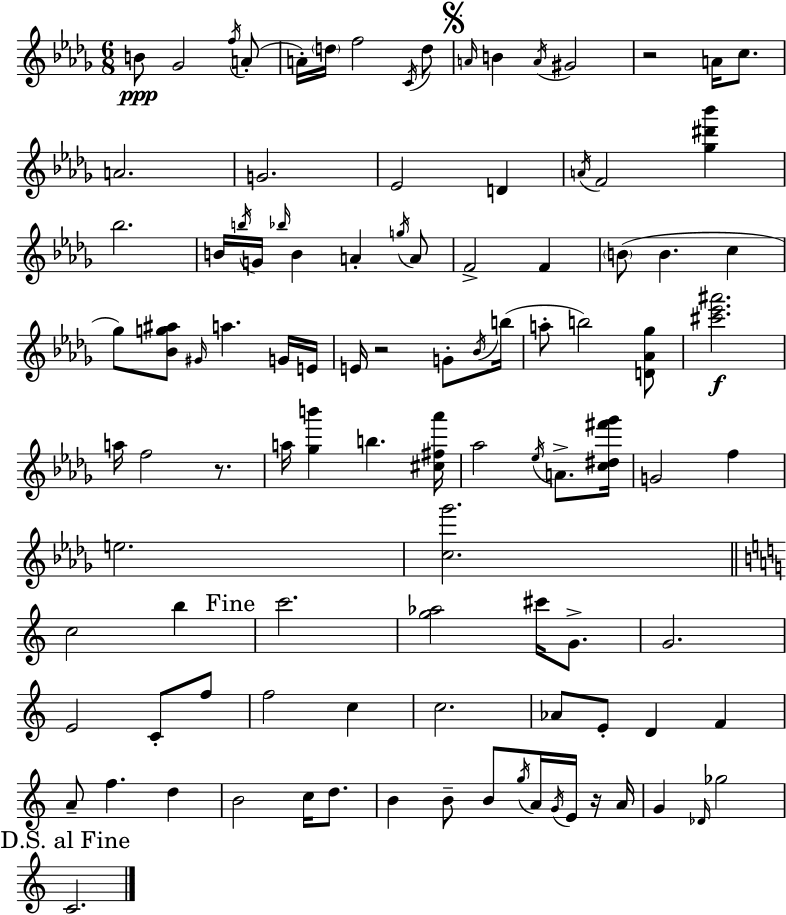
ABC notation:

X:1
T:
M:6/8
L:1/8
K:Bbm
!ppp!=B G4 {/f/2} (.=A | .=A/2) =d/2 f4 {/C/2} =d !segno!| {=A/2} =B2 {/=A/2} ^G4 | z4 =A/2 c3/2 |
=A6 | =G6 | E4 =D2 | {/=A/2} F4 [g^d'b']2 |
b6 | =B/2 {/=b/2} =G/2 {_b/2} =B2 .=A2 {/=g/2} =A | !accent!F4 F2 | (=B =B3 c2 |
g) [B=g^a] {^G/2} =a3 =G/2 =E/2 | =E/2 z4 .=G {/B/2} (=b/2 | .=a =b4) [=D_Ag] | !f![^c'e'^a']6 |
=a/2 f4 z3/2 | =a/2 [g=b']2 =b3 [^c^f_a']/2 | a4 {/e/2} !accent!=A3/2 [c^d^f'g']/2 | =G4 f2 |
=e6 | [cg']6 ||
K:C
c4 b2 "^Fine"| c'6 | [g_a]4 ^c'/2 !accent!G3/2 | G6 |
E4 .C f | f4 c2 | c6 | _A .E D2 F2 |
!tenuto!A f3 d2 | B4 c/2 d3/2 | B2 !tenuto!B B {/g/2} A/2 {/G/2} E/2 z/2 A/2 | G2 {_D/2} _g4 |
C6 "^D.S. al Fine"|]